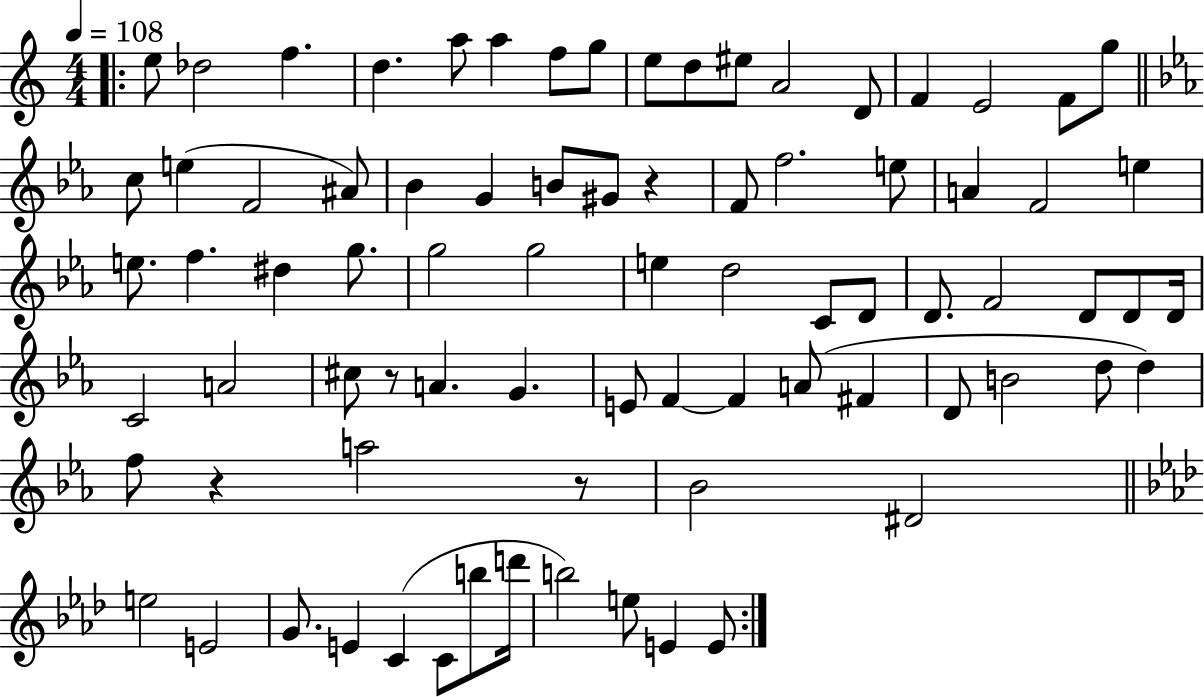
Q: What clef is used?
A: treble